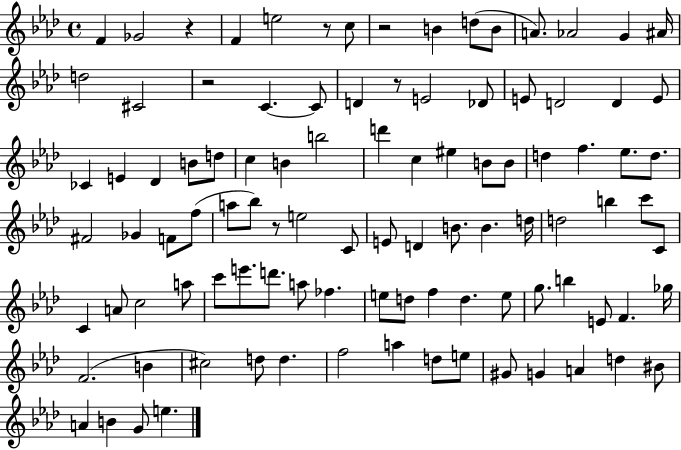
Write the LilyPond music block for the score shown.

{
  \clef treble
  \time 4/4
  \defaultTimeSignature
  \key aes \major
  f'4 ges'2 r4 | f'4 e''2 r8 c''8 | r2 b'4 d''8( b'8 | a'8.) aes'2 g'4 ais'16 | \break d''2 cis'2 | r2 c'4.~ c'8 | d'4 r8 e'2 des'8 | e'8 d'2 d'4 e'8 | \break ces'4 e'4 des'4 b'8 d''8 | c''4 b'4 b''2 | d'''4 c''4 eis''4 b'8 b'8 | d''4 f''4. ees''8. d''8. | \break fis'2 ges'4 f'8 f''8( | a''8 bes''8) r8 e''2 c'8 | e'8 d'4 b'8. b'4. d''16 | d''2 b''4 c'''8 c'8 | \break c'4 a'8 c''2 a''8 | c'''8 e'''8. d'''8. a''8 fes''4. | e''8 d''8 f''4 d''4. e''8 | g''8. b''4 e'8 f'4. ges''16 | \break f'2.( b'4 | cis''2) d''8 d''4. | f''2 a''4 d''8 e''8 | gis'8 g'4 a'4 d''4 bis'8 | \break a'4 b'4 g'8 e''4. | \bar "|."
}